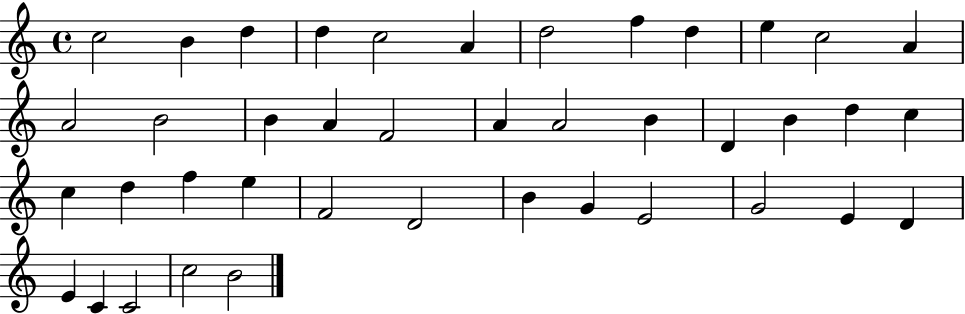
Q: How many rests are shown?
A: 0